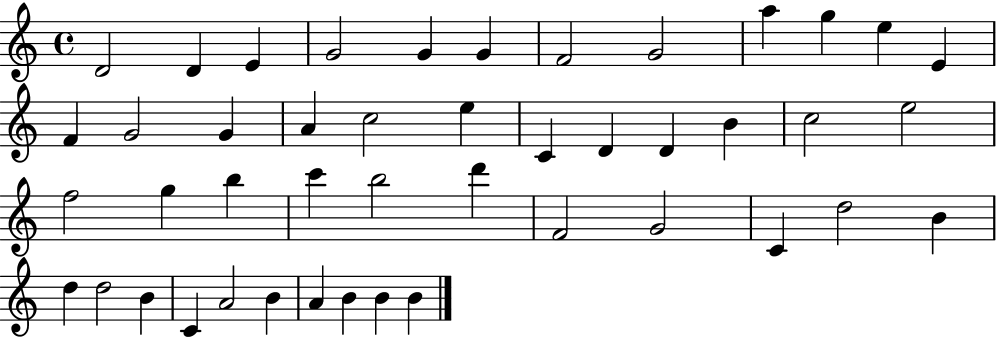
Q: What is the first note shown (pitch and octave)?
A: D4